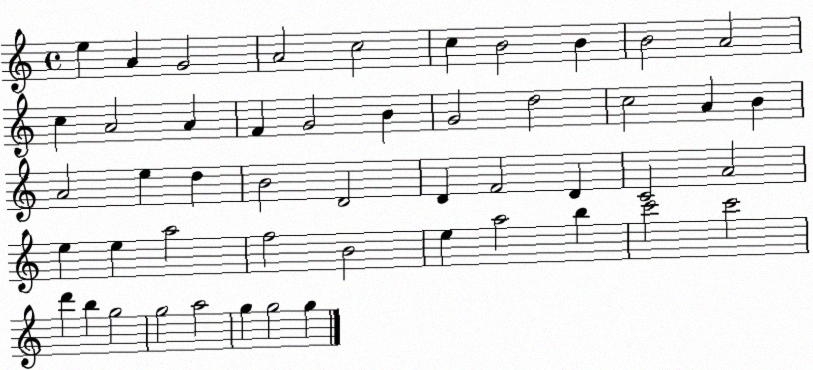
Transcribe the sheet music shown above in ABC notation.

X:1
T:
M:C
L:1/8
K:C
e2 A2 G4 | A4 c4 | c2 B4 B2 | B4 A4 |
c2 A4 A2 | F2 G4 B2 | G4 d4 | c4 A2 B2 |
A4 e2 d2 | B4 D4 | D2 F4 D2 | C4 A4 |
e2 e2 a4 | f4 B4 | e2 a4 b2 | c'4 c'4 |
d'2 b2 g4 | g4 a4 | g2 g4 g2 |]